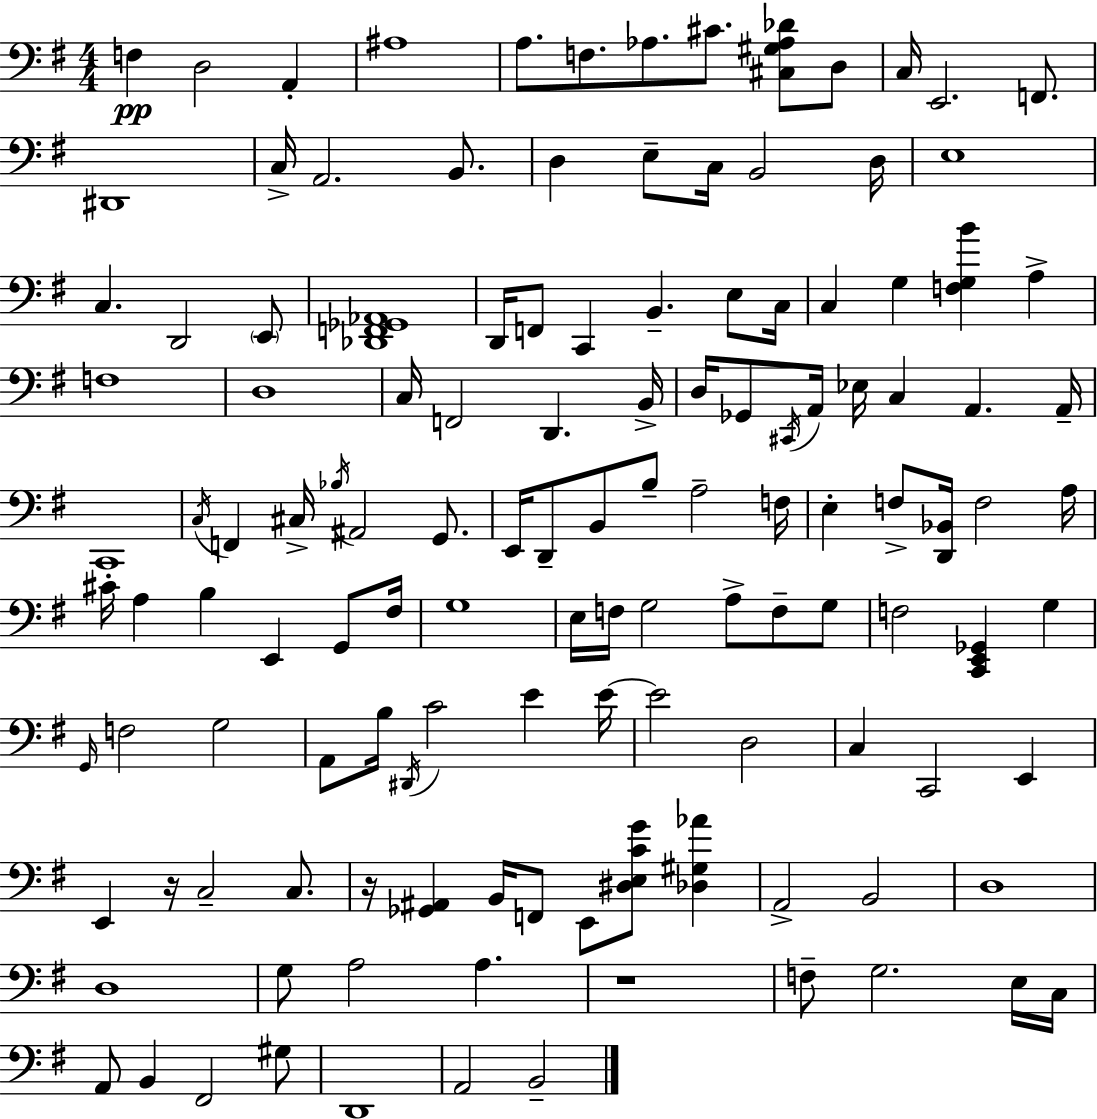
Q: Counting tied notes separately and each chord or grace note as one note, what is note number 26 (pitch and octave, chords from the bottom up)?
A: E2